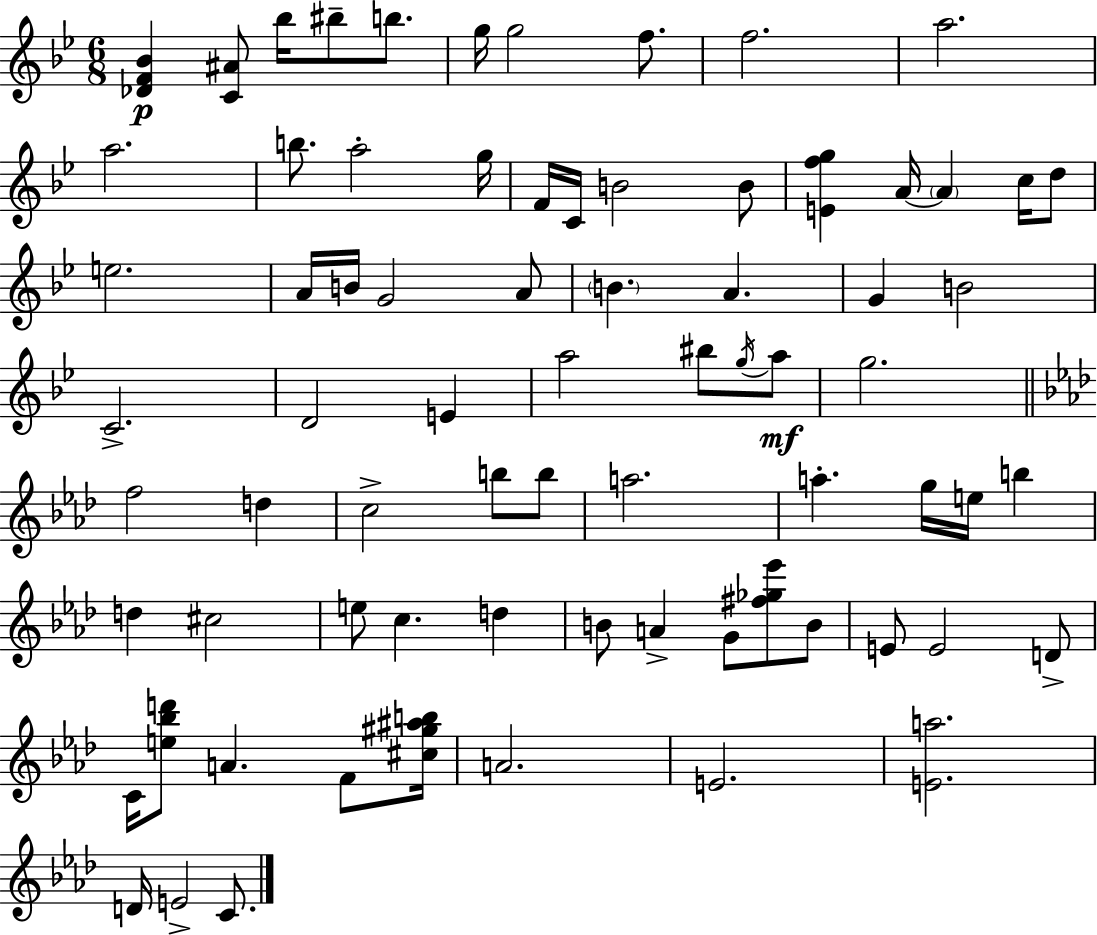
[Db4,F4,Bb4]/q [C4,A#4]/e Bb5/s B#5/e B5/e. G5/s G5/h F5/e. F5/h. A5/h. A5/h. B5/e. A5/h G5/s F4/s C4/s B4/h B4/e [E4,F5,G5]/q A4/s A4/q C5/s D5/e E5/h. A4/s B4/s G4/h A4/e B4/q. A4/q. G4/q B4/h C4/h. D4/h E4/q A5/h B#5/e {G5/s} A5/e G5/h. F5/h D5/q C5/h B5/e B5/e A5/h. A5/q. G5/s E5/s B5/q D5/q C#5/h E5/e C5/q. D5/q B4/e A4/q G4/e [F#5,Gb5,Eb6]/e B4/e E4/e E4/h D4/e C4/s [E5,Bb5,D6]/e A4/q. F4/e [C#5,G#5,A#5,B5]/s A4/h. E4/h. [E4,A5]/h. D4/s E4/h C4/e.